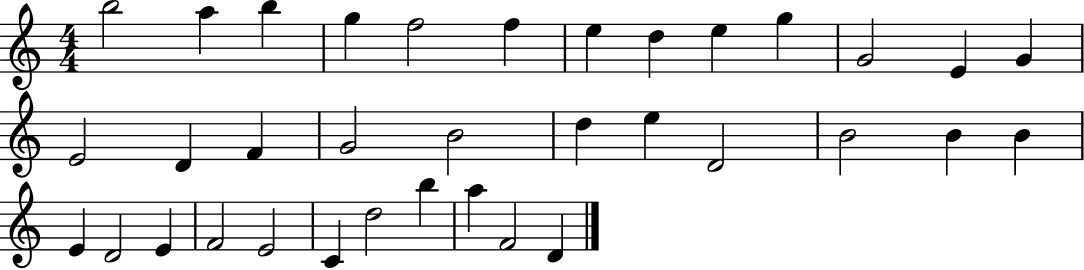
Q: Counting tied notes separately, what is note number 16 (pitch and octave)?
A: F4